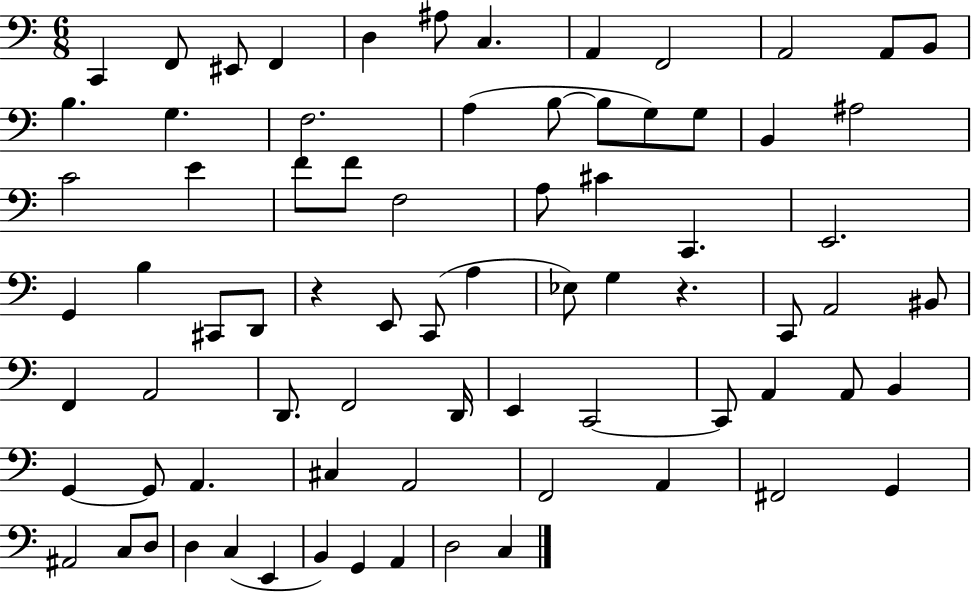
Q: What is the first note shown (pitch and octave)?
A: C2